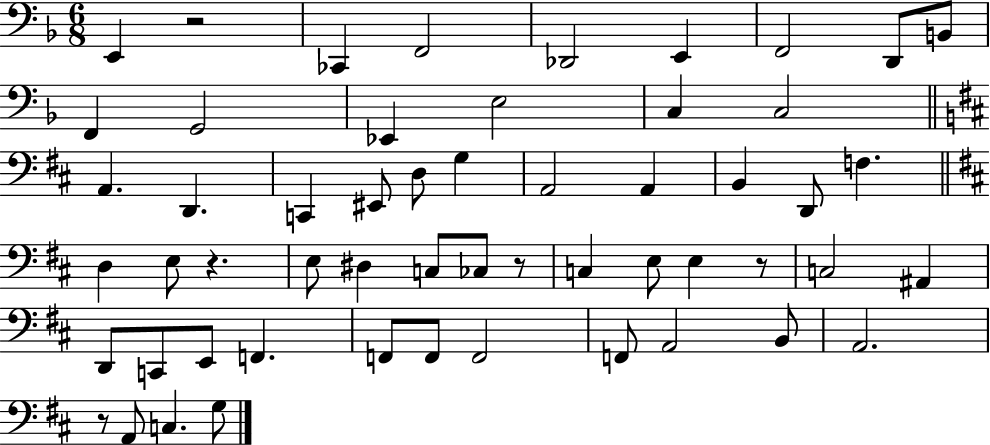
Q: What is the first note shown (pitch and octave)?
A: E2